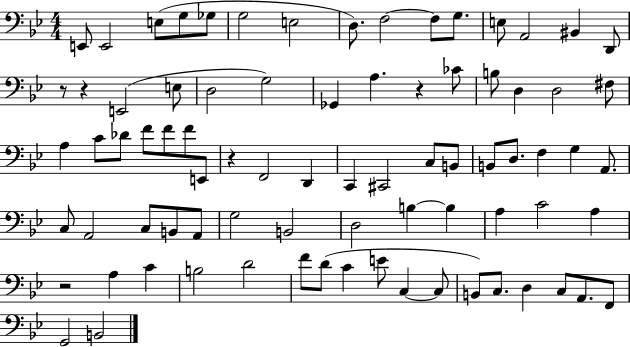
X:1
T:
M:4/4
L:1/8
K:Bb clef=bass
=E,, =E,,4 (=E, G, _G, | G,4 =E,4 | D,3/2) F,4- F, G,3/2 | =E, A,,4 ^B,,2 D,, |
z z2 (=E,,4 =E, | D,4 G,4) | _G,,2 A,3 z2 _C | =B, D,2 D,4 ^F, |
A,2 C _D F F F =E,, | z2 F,,4 D,,2 | C,,2 ^C,,4 =C, =B,, | =B,, D,3/2 F,2 G,2 A,,3/2 |
C, A,,4 C, =B,, A,, | G,4 =B,,4 | D,4 =B,2- =B,2 | A,2 C4 A,2 |
z4 A,2 C2 | =B,4 D4 | F (D C2 =E C,2- C, | =B,,) C,3/2 D,2 C, A,,3/2 F,, |
G,,4 =B,,4 |]